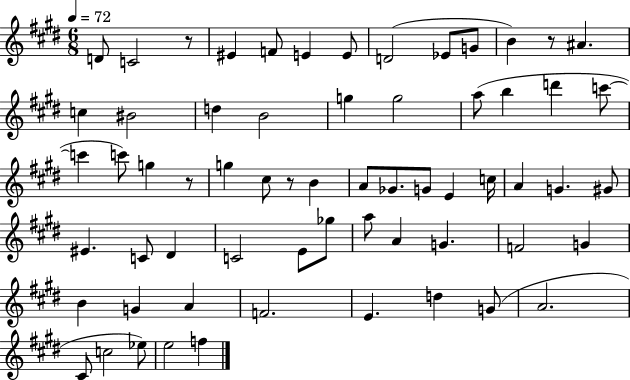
{
  \clef treble
  \numericTimeSignature
  \time 6/8
  \key e \major
  \tempo 4 = 72
  d'8 c'2 r8 | eis'4 f'8 e'4 e'8 | d'2( ees'8 g'8 | b'4) r8 ais'4. | \break c''4 bis'2 | d''4 b'2 | g''4 g''2 | a''8( b''4 d'''4 c'''8~ | \break c'''4 c'''8) g''4 r8 | g''4 cis''8 r8 b'4 | a'8 ges'8. g'8 e'4 c''16 | a'4 g'4. gis'8 | \break eis'4. c'8 dis'4 | c'2 e'8 ges''8 | a''8 a'4 g'4. | f'2 g'4 | \break b'4 g'4 a'4 | f'2. | e'4. d''4 g'8( | a'2. | \break cis'8 c''2 ees''8) | e''2 f''4 | \bar "|."
}